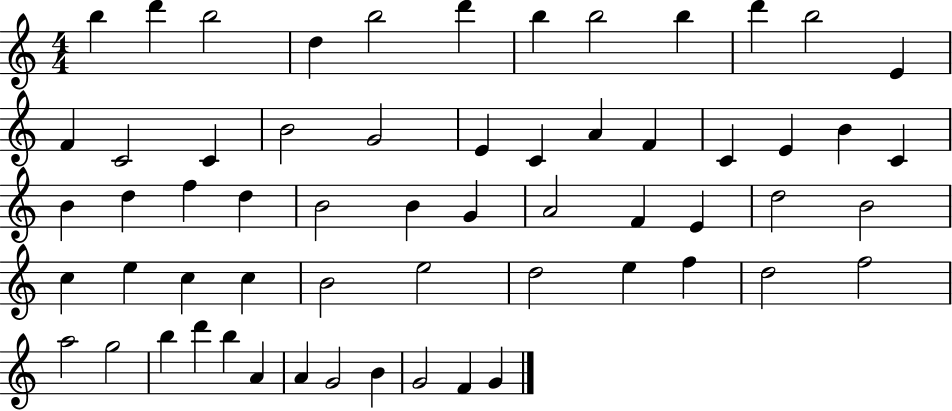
{
  \clef treble
  \numericTimeSignature
  \time 4/4
  \key c \major
  b''4 d'''4 b''2 | d''4 b''2 d'''4 | b''4 b''2 b''4 | d'''4 b''2 e'4 | \break f'4 c'2 c'4 | b'2 g'2 | e'4 c'4 a'4 f'4 | c'4 e'4 b'4 c'4 | \break b'4 d''4 f''4 d''4 | b'2 b'4 g'4 | a'2 f'4 e'4 | d''2 b'2 | \break c''4 e''4 c''4 c''4 | b'2 e''2 | d''2 e''4 f''4 | d''2 f''2 | \break a''2 g''2 | b''4 d'''4 b''4 a'4 | a'4 g'2 b'4 | g'2 f'4 g'4 | \break \bar "|."
}